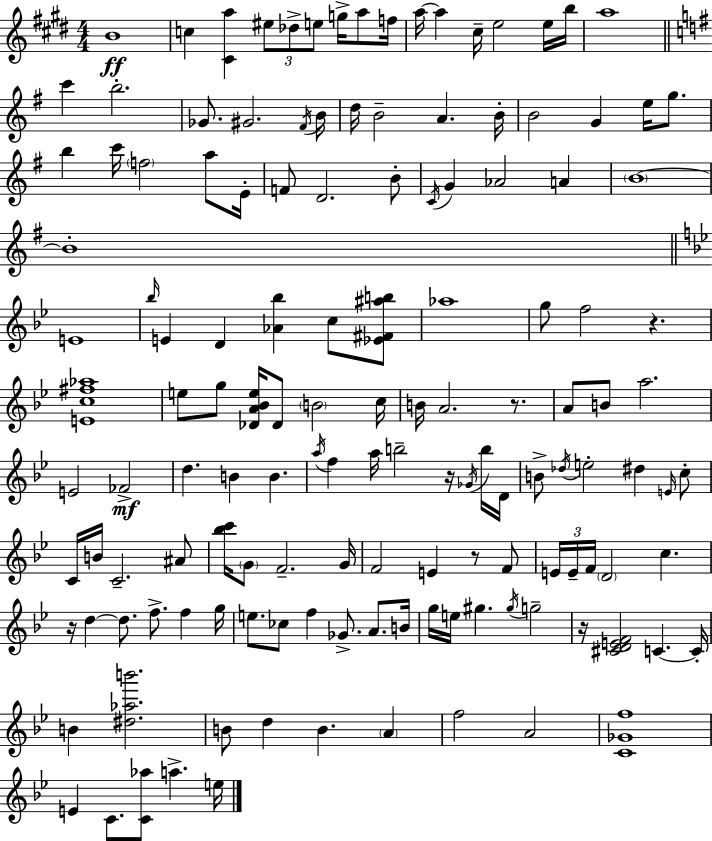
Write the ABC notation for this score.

X:1
T:
M:4/4
L:1/8
K:E
!ff!B8 | =c2 [^Ca]2 (3^e !accent!_d =e !accent!=g/2 a =f/2 | a/2- a2 !tenuto!c/2 e4 e/2 b/2 | a8 ||
K:G
c'2 .b6 | _G3/2 ^G6 {/F/2} B/2 | d/2 !tenuto!B4 A3 .B/2 | B4 G2 e/2 g3/2 |
b2 c'/2 =f4 a .E/2 | =F D6 .B | {/C/2} G2 _A4 =A2 | B8- |
.B8 ||
K:Bb
=E8 | {b/2} =E2 D2 [_Ab]2 c [_E^F^a=b] | _a8 | g f4 z3 |
[=Ec^f_a]8 | =e g [_DAB=e]/2 _D =B4 c/2 | =B/2 A6 z3/2 | A =B a6 |
=E4 !mf!!accent!_F4 | d3 =B2 =B3 | {/a/2} f2 a/2 !tenuto!=b4 z/2 {/_G/2} =b/2 D/2 | !accent!=B {/_d/2} .=e4 ^d2 {=E/2} .c |
C/2 =B/2 !tenuto!C6 ^A | [bc']/2 G !tenuto!F6 G/2 | F4 =E2 z F | (3=E/2 !tenuto!=E/2 F/2 D4 c3 |
z/2 d2- d3/2 !accent!f3/2 f2 g/2 | =e3/2 _c f2 !accent!_G3/2 A3/2 =B/2 | g/2 =e/2 ^g3 {/^g/2} !tenuto!=g4 | z/2 [^CD=EF]4 =C3- .=C/2 |
=B2 [^d_a=b']6 | =B d2 =B3 A2 | f4 A4 | [C_Gf]8 |
=E2 C3/2 [C_a] !accent!=a3 =e/2 |]